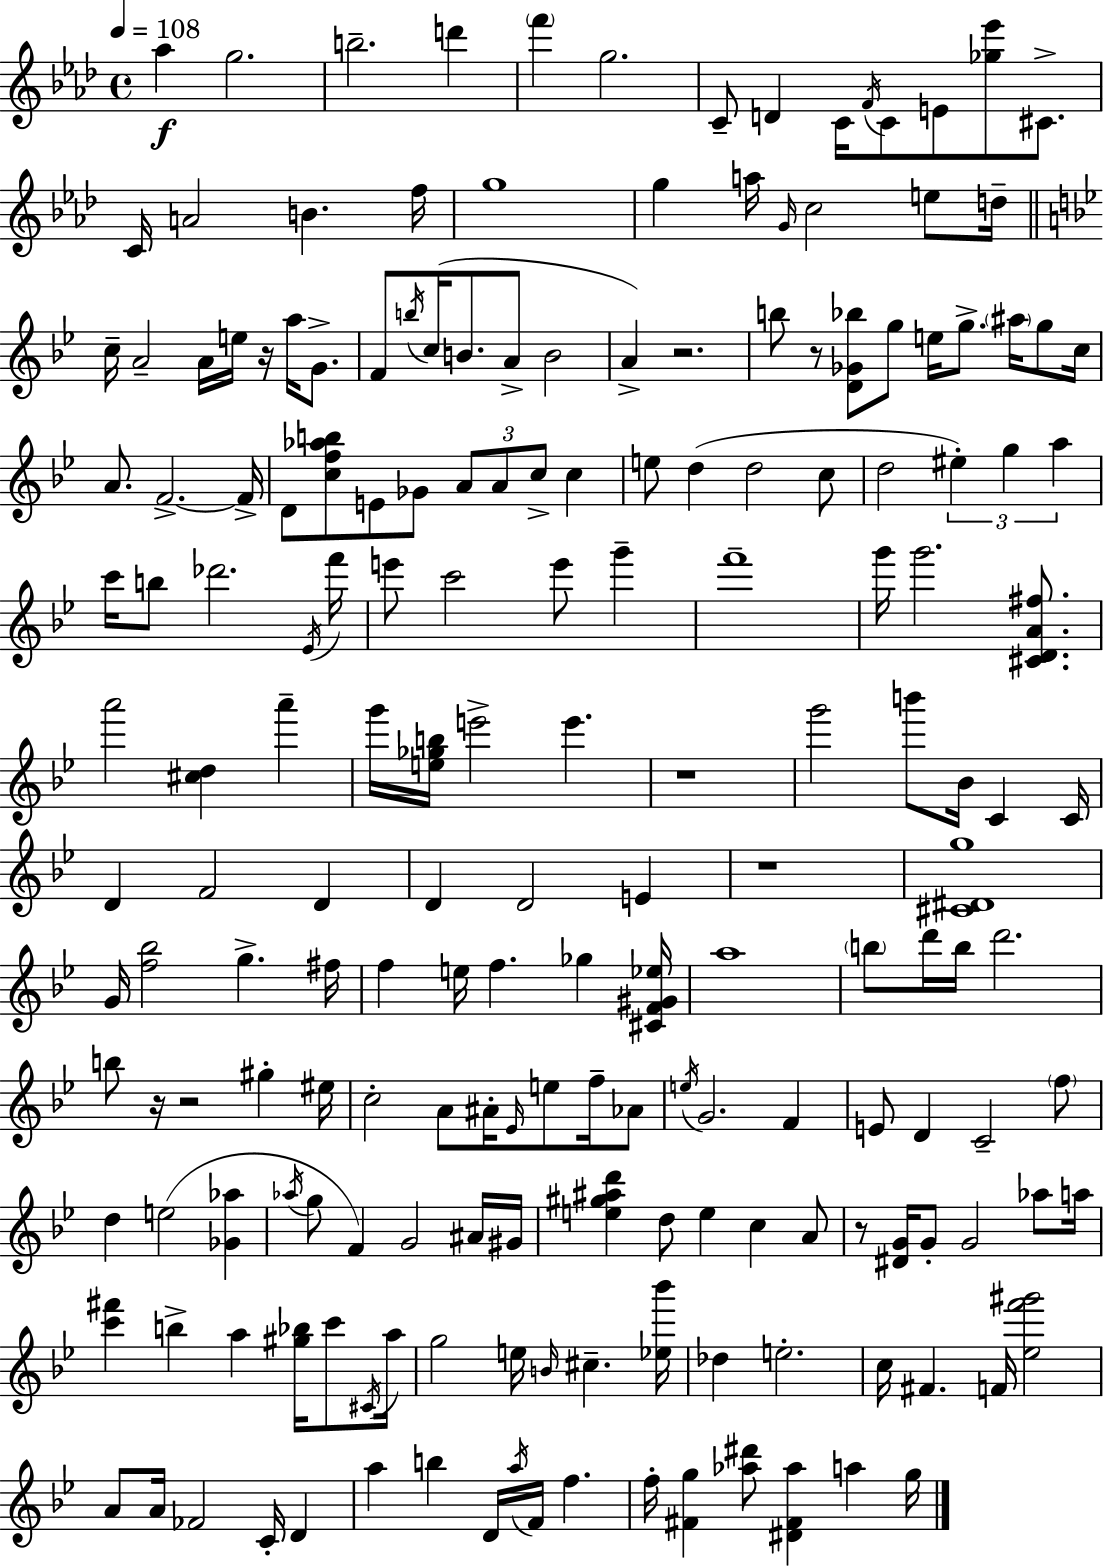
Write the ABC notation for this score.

X:1
T:
M:C
L:1/8
Q:1/4=108
K:Fm
!f!a2 g6 | !tenuto!=b6 =d'2 | f'2 g6 | !tenuto!C =D2 C/2 {/F/2} C =E [_g_e'] !accent!^C3/2 |
C/2 =A4 =B3 f/2 | g8 | g2 =a/2 {G/2} c4 =e !tenuto!=d/2 ||
K:Gm
!tenuto!c/2 !tenuto!A4 A/2 =e/2 z/2 a/2 !accent!G3/2 | F {/=b/2} (c/2 =B3/2 !accent!A =B4 | !accent!A2) z6 | =b z [D_G_b] =g =e/2 !accent!=g3/2 ^a/2 =g c/2 |
A3/2 !accent!F6- !accent!F/2 | D [cf_a=b] =E _G (3=A =A !accent!c c2 | =e (d2 d4 c | d4 (3.^e2) g2 a2 |
c'/2 =b _d'6 {/E/2} f'/2 | =e' c'4 =e' !tenuto!g'2 | !tenuto!f'8 | g'/2 g'6 [^CDA^f]3/2 |
a'4 [^cd]2 !tenuto!a'2 | g'/2 [=e_g=b]/2 !accent!=e'4 =e'3 | z8 | g'4 =b' _B/2 C2 C/2 |
D2 F4 D2 | D2 D4 =E2 | z8 | [^C^Dg]8 |
G/2 [fb]4 !accent!g3 ^f/2 | f2 =e/2 f3 _g2 [^CF^G_e]/2 | a8 | =b d'/2 =b/2 d'6 |
=b z/2 z4 .^g2 ^e/2 | .c4 A .^A/2 {E/2} =e !tenuto!f/2 _A | {/=e/2} G6 F2 | =E D2 !tenuto!C4 f |
d2 (=e4 [_G_a]2 | {/_a/2} g F2) G4 ^A/2 ^G/2 | [=e^g^ad']2 d =e2 c2 =A | z [^DG]/2 .G G4 _a =a/2 |
[c'^f']2 !accent!=b2 a2 [^g_b]/2 c' {/^C/2} a/2 | g4 =e/2 {=B/2} !tenuto!^c3 [_e_b']/2 | _d2 .=e6 | c/2 ^F3 =F/2 [e=f'^g']4 |
A A/2 _F4 .C/2 D2 | a2 =b2 D/2 {/a/2} F/2 f3 | .f/2 [^Fg]2 [_a^d'] [^D^F_a]2 =a2 g/2 |]